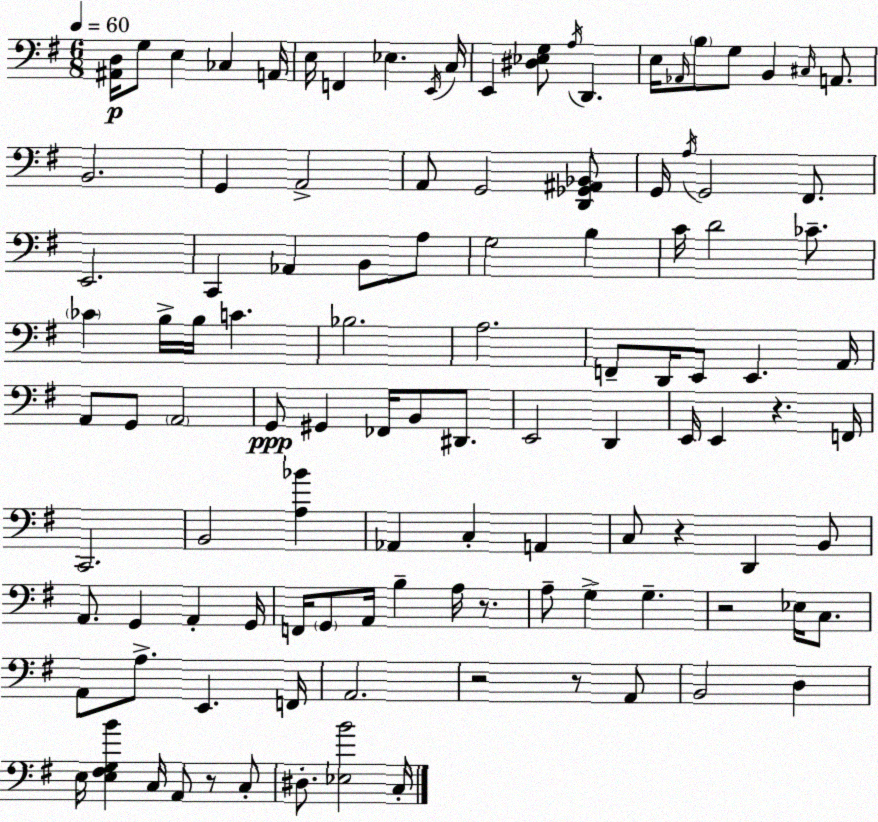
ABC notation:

X:1
T:
M:6/8
L:1/8
Q:1/4=60
K:G clef=bass
!p![^A,,D,]/2 G, E,2 _C,2 =A,,/2 | E,/2 =F,,2 _E,3 {/=E,,/2} C,/2 | E,,2 [^D,_E,G,] {/A,/2} =D,,3 | E,/2 {_A,,/2} B, G, B,,2 {^C,/2} =A,,3/2 |
B,,6 | G,,2 !accent!A,,4 | A,, G,,4 [D,,_G,,^A,,_B,,] | G,,/2 {/A,/2} G,,4 F,,3/2 |
E,,6 | C,,2 _A,,2 B,, =A, | G,4 B,2 | C/2 D4 !tenuto!_C3/2 |
_C2 !accent!B,/2 B,/2 =C3 | _B,6 | A,6 | !tenuto!=F,, D,,/2 E,, E,,3 A,,/2 |
A,, G,, A,,4 | !ppp!G,, ^G,,2 _F,,/2 B,, ^D,,3/2 | E,,4 D,,2 | E,,/2 E,,2 z3 =F,,/2 |
C,,6 | B,,4 [A,_B]2 | _A,,2 .C,2 =A,,2 | C, z2 D,,2 B,, |
A,,3/2 G,,2 .A,,2 G,,/2 | =F,,/2 G,, A,,/2 !tenuto!B,2 A,/2 z3/2 | !tenuto!A, !accent!G,2 !tenuto!G,3 | z4 _E,/2 C,3/2 |
A,, !accent!A,3/2 E,,3 =F,,/2 | A,,6 | z4 z A,, | B,,4 D,2 |
E,/2 [E,F,G,B]2 C,/2 A,, z .C, | .^D,3/2 [_E,B]4 .C,/2 |]